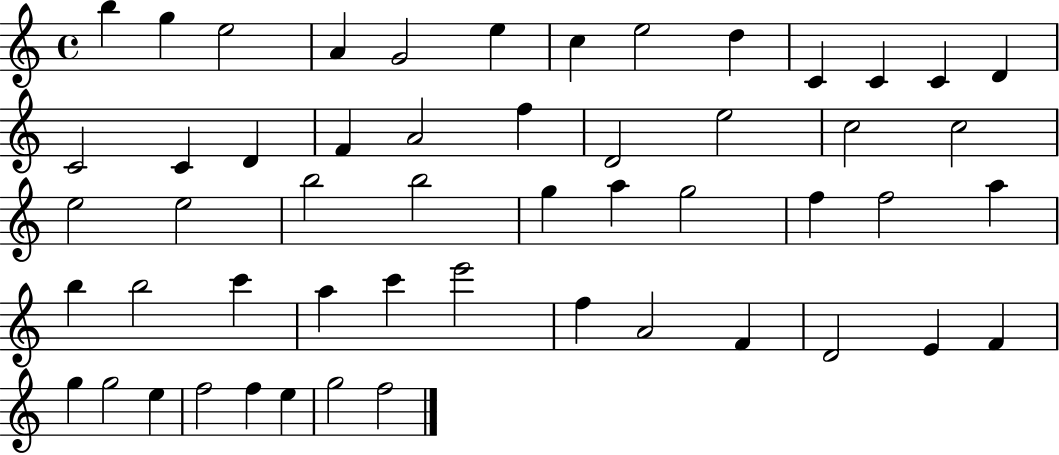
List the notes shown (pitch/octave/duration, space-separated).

B5/q G5/q E5/h A4/q G4/h E5/q C5/q E5/h D5/q C4/q C4/q C4/q D4/q C4/h C4/q D4/q F4/q A4/h F5/q D4/h E5/h C5/h C5/h E5/h E5/h B5/h B5/h G5/q A5/q G5/h F5/q F5/h A5/q B5/q B5/h C6/q A5/q C6/q E6/h F5/q A4/h F4/q D4/h E4/q F4/q G5/q G5/h E5/q F5/h F5/q E5/q G5/h F5/h